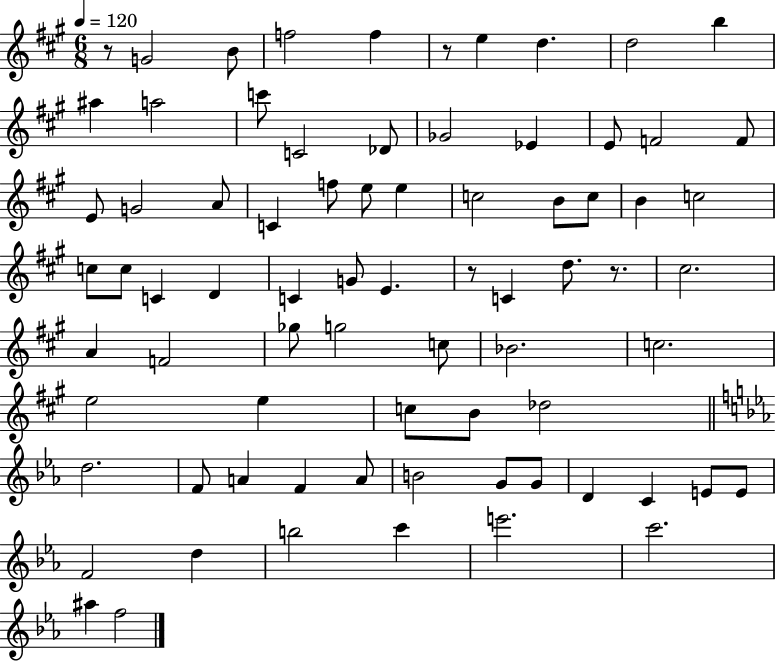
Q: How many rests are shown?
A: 4